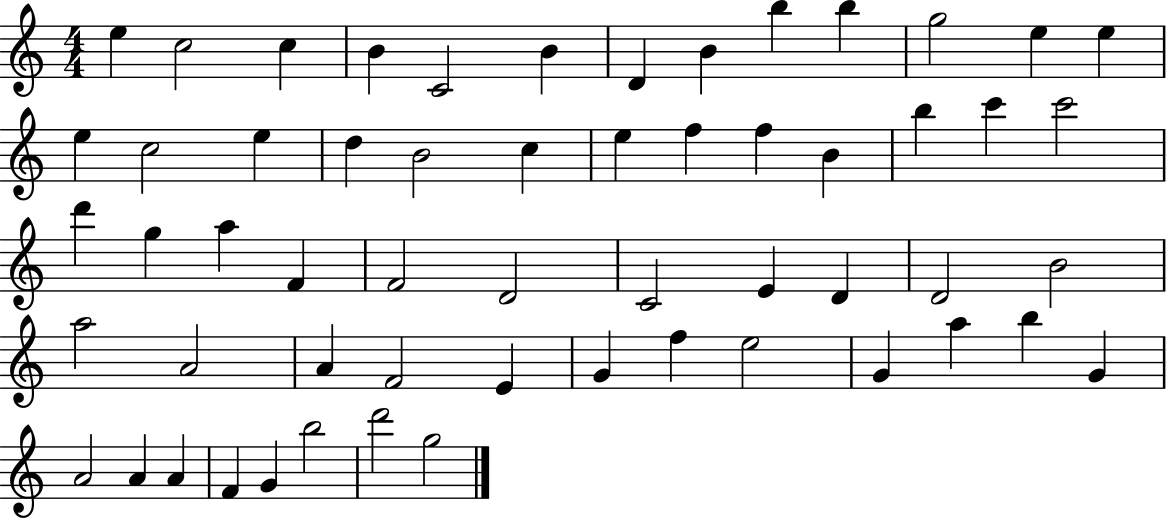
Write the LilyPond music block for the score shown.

{
  \clef treble
  \numericTimeSignature
  \time 4/4
  \key c \major
  e''4 c''2 c''4 | b'4 c'2 b'4 | d'4 b'4 b''4 b''4 | g''2 e''4 e''4 | \break e''4 c''2 e''4 | d''4 b'2 c''4 | e''4 f''4 f''4 b'4 | b''4 c'''4 c'''2 | \break d'''4 g''4 a''4 f'4 | f'2 d'2 | c'2 e'4 d'4 | d'2 b'2 | \break a''2 a'2 | a'4 f'2 e'4 | g'4 f''4 e''2 | g'4 a''4 b''4 g'4 | \break a'2 a'4 a'4 | f'4 g'4 b''2 | d'''2 g''2 | \bar "|."
}